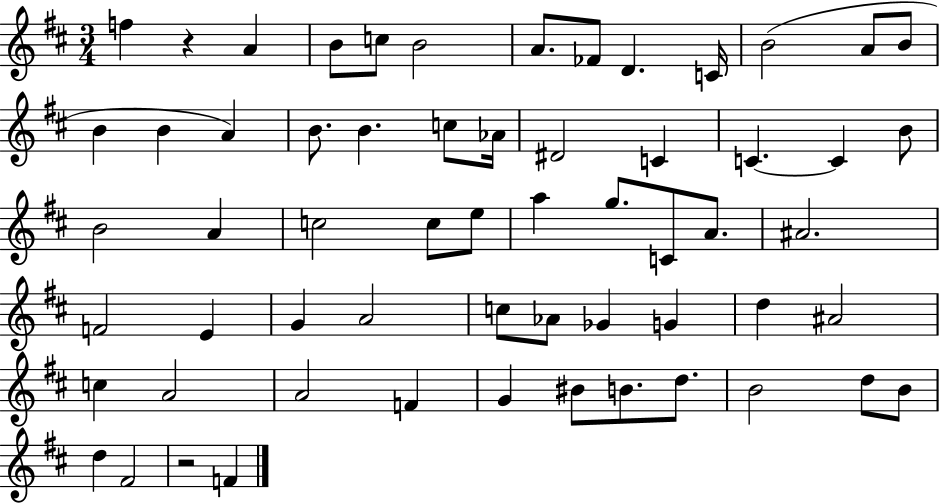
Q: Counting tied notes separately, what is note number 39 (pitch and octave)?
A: C5